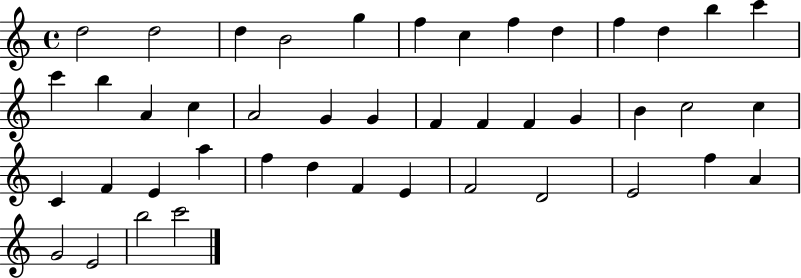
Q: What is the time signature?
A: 4/4